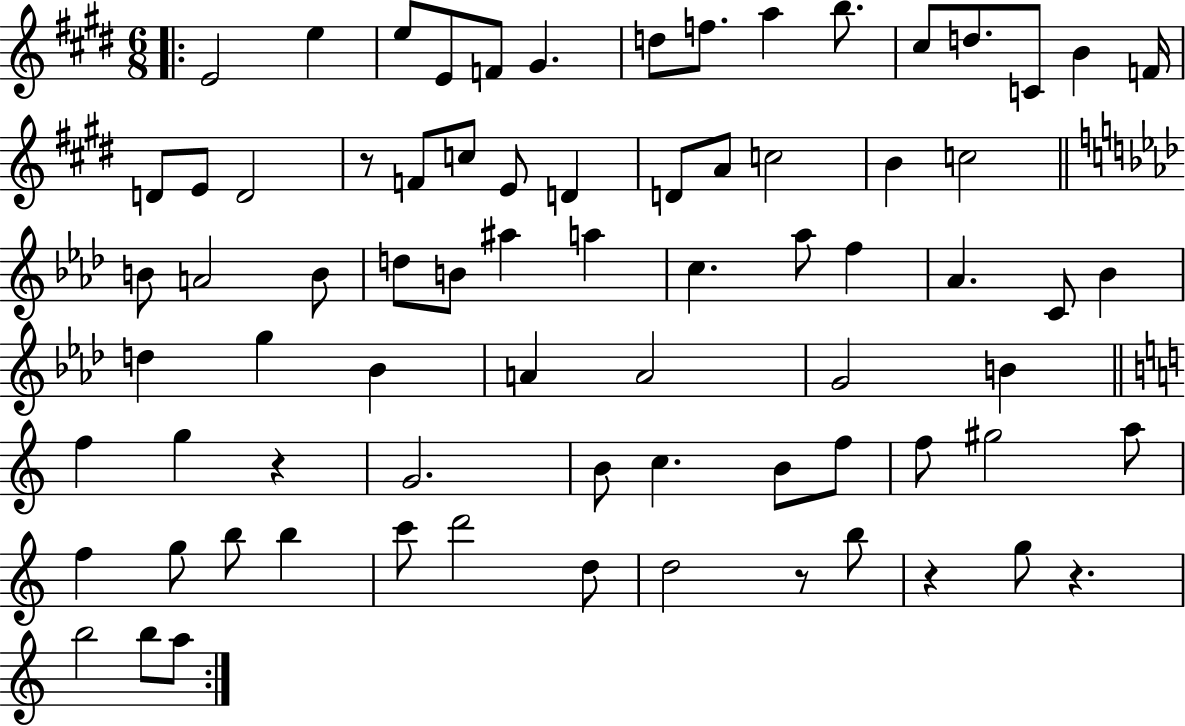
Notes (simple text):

E4/h E5/q E5/e E4/e F4/e G#4/q. D5/e F5/e. A5/q B5/e. C#5/e D5/e. C4/e B4/q F4/s D4/e E4/e D4/h R/e F4/e C5/e E4/e D4/q D4/e A4/e C5/h B4/q C5/h B4/e A4/h B4/e D5/e B4/e A#5/q A5/q C5/q. Ab5/e F5/q Ab4/q. C4/e Bb4/q D5/q G5/q Bb4/q A4/q A4/h G4/h B4/q F5/q G5/q R/q G4/h. B4/e C5/q. B4/e F5/e F5/e G#5/h A5/e F5/q G5/e B5/e B5/q C6/e D6/h D5/e D5/h R/e B5/e R/q G5/e R/q. B5/h B5/e A5/e